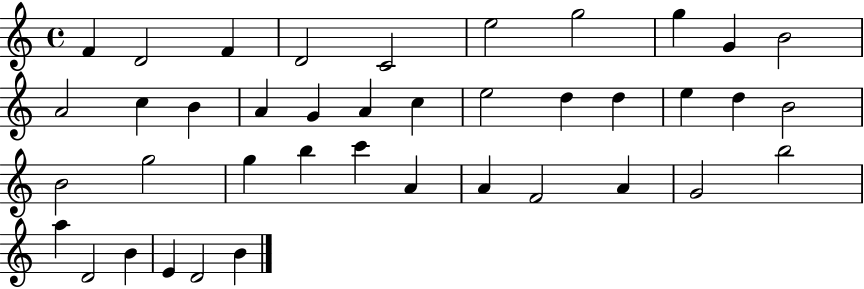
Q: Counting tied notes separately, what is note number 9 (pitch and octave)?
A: G4